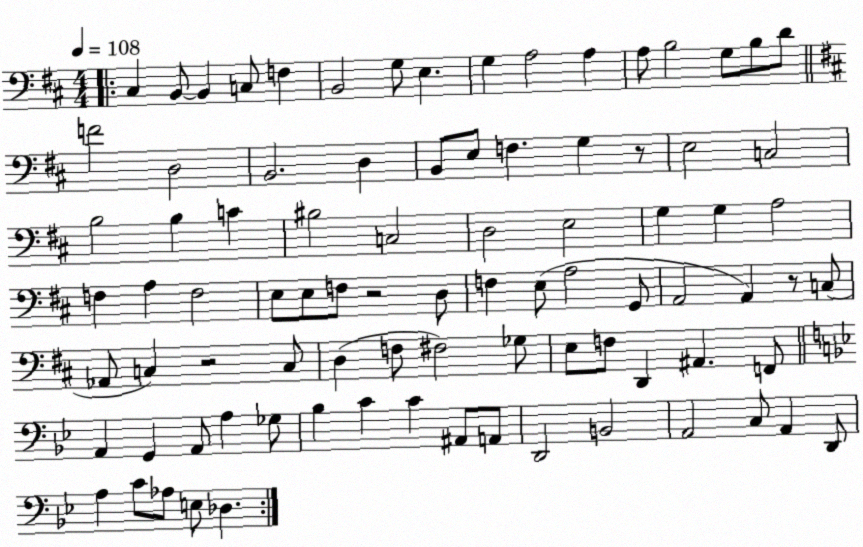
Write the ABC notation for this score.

X:1
T:
M:4/4
L:1/8
Q:1/4=108
K:D clef=bass
|: C,2 B,,- B,,2 =C, =F,2 | B,,4 G, E,3 | G,2 A,4 A,2 | A, B,4 G, B, D ||
K:D clef=bass
=F4 D,4 | B,,6 D,2 | B,, E, =F,3 G,2 z | E,4 =C,4 |
B,4 B,2 =C2 | ^B,4 =C,4 | D,4 E,4 | G,2 G,2 A,4 |
=F,2 A,2 =F,4 | E, E, =F, z4 D, | =F,2 (E, A,4 G,, | A,,4 A,,2) z (=C, |
_A,, =C,2) z4 =C, | (D,2 =F, ^F,4) _G, | E, =F, D,,2 ^A,,3 =F,, ||
K:Bb clef=bass
A,,2 G,,2 A,, A,2 _G, | B,2 C2 C2 ^A,, =A,, | D,,4 =B,,4 | A,,4 C, A,,2 D,, |
A,2 C _A, =E, _D,3 :|